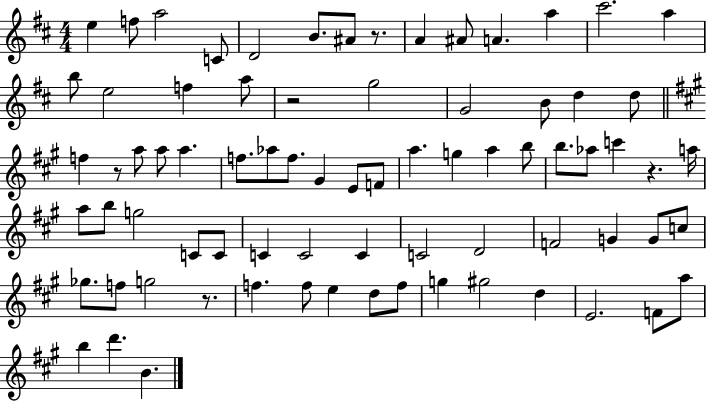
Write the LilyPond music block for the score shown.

{
  \clef treble
  \numericTimeSignature
  \time 4/4
  \key d \major
  e''4 f''8 a''2 c'8 | d'2 b'8. ais'8 r8. | a'4 ais'8 a'4. a''4 | cis'''2. a''4 | \break b''8 e''2 f''4 a''8 | r2 g''2 | g'2 b'8 d''4 d''8 | \bar "||" \break \key a \major f''4 r8 a''8 a''8 a''4. | f''8. aes''8 f''8. gis'4 e'8 f'8 | a''4. g''4 a''4 b''8 | b''8. aes''8 c'''4 r4. a''16 | \break a''8 b''8 g''2 c'8 c'8 | c'4 c'2 c'4 | c'2 d'2 | f'2 g'4 g'8 c''8 | \break ges''8. f''8 g''2 r8. | f''4. f''8 e''4 d''8 f''8 | g''4 gis''2 d''4 | e'2. f'8 a''8 | \break b''4 d'''4. b'4. | \bar "|."
}